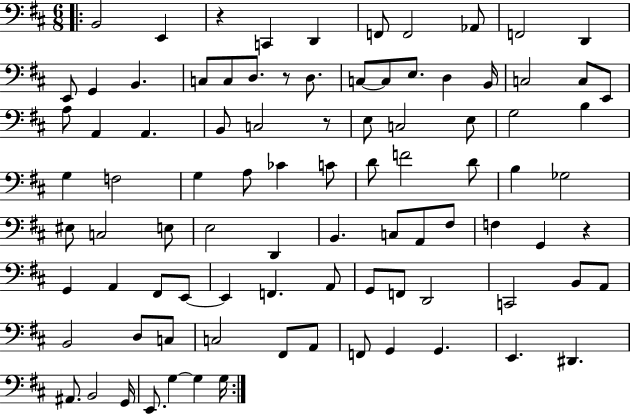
X:1
T:
M:6/8
L:1/8
K:D clef=bass
|: B,,4 E,,2 | z2 =C,,2 D,,2 | =F,, =F,,4 _A,, | =F,,4 D,,2 |
E,, G,,2 B,,3 | =C, =C, D,3/2 z D,3/2 | =C,- =C, E,3/2 D,2 B,,/2 | =C,4 =C, E,, |
A, A,,2 A,,3 | B,, =C,4 z | E, =C,4 E, | G,4 B,2 |
G,2 =F,4 | G,2 A, _C2 =C | D =F4 D | B,2 _G,4 |
^E, =C,4 =E, | E,4 D,,2 | B,,3 =C, A,, F, | =F,2 G,,2 z2 |
G,,2 A,,2 F,, E,,- | E,,2 =F,,3 A,, | G,, =F,, D,,4 | =C,,4 B,, A,, |
B,,4 D, =C, | =C,4 F,, A,, | =F,, G,,2 G,,3 | E,,3 ^D,,3 |
^A,,3/2 B,,4 G,,/2 | E,,3/2 G,2- G,2 G,/2 :|